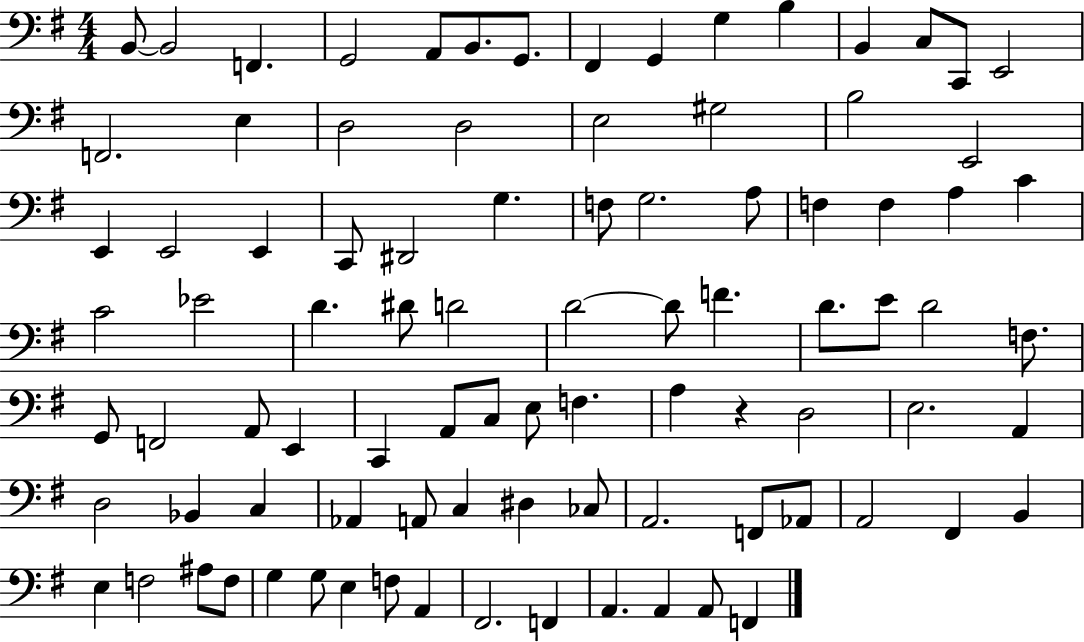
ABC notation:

X:1
T:
M:4/4
L:1/8
K:G clef=bass
B,,- B,,4 =F,,3 | G,,4 A,, B,,3/2 G,,3/2 | F,,2 G,,2 G,2 B,2 | B,,2 C, C,, E,,4 |
=F,,6 E,2 | D,4 D,4 | E,4 ^G,4 | B,4 E,,4 |
E,,2 E,,4 E,,2 | C,, ^D,,4 G,3 | =F, G,6 A, | =F,2 =F,2 A,2 C2 |
C4 _E4 | D3 ^D =D4 | D4- D =F3 | D3/2 E D4 =F,3/2 |
G,, =F,,4 A,, E,,2 | C,,2 A,, C, E, =F,3 | A,2 z2 D,4 | E,6 A,,2 |
D,4 _B,,2 C,2 | _A,,2 =A,, C,2 ^D,2 _C, | A,,6 =F,, _A,, | A,,4 F,,2 B,,2 |
E,2 =F,4 ^A, =F, | G,2 G, E,2 =F, A,,2 | F,,6 =F,,2 | A,,3 A,,2 A,, =F,,2 |]